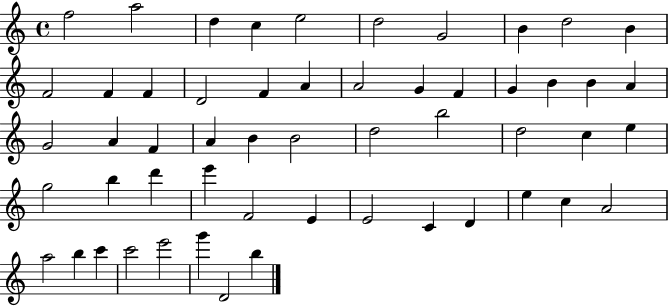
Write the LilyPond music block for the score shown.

{
  \clef treble
  \time 4/4
  \defaultTimeSignature
  \key c \major
  f''2 a''2 | d''4 c''4 e''2 | d''2 g'2 | b'4 d''2 b'4 | \break f'2 f'4 f'4 | d'2 f'4 a'4 | a'2 g'4 f'4 | g'4 b'4 b'4 a'4 | \break g'2 a'4 f'4 | a'4 b'4 b'2 | d''2 b''2 | d''2 c''4 e''4 | \break g''2 b''4 d'''4 | e'''4 f'2 e'4 | e'2 c'4 d'4 | e''4 c''4 a'2 | \break a''2 b''4 c'''4 | c'''2 e'''2 | g'''4 d'2 b''4 | \bar "|."
}